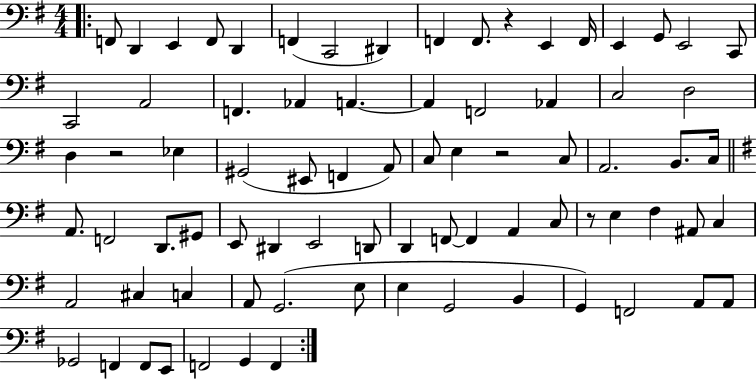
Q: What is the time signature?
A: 4/4